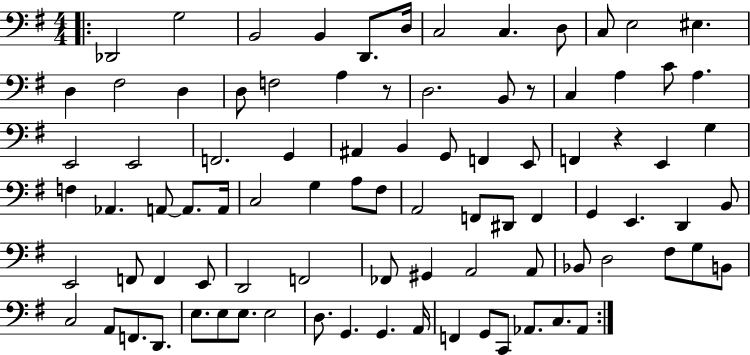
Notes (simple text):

Db2/h G3/h B2/h B2/q D2/e. D3/s C3/h C3/q. D3/e C3/e E3/h E#3/q. D3/q F#3/h D3/q D3/e F3/h A3/q R/e D3/h. B2/e R/e C3/q A3/q C4/e A3/q. E2/h E2/h F2/h. G2/q A#2/q B2/q G2/e F2/q E2/e F2/q R/q E2/q G3/q F3/q Ab2/q. A2/e A2/e. A2/s C3/h G3/q A3/e F#3/e A2/h F2/e D#2/e F2/q G2/q E2/q. D2/q B2/e E2/h F2/e F2/q E2/e D2/h F2/h Fb2/e G#2/q A2/h A2/e Bb2/e D3/h F#3/e G3/e B2/e C3/h A2/e F2/e. D2/e. E3/e. E3/e E3/e. E3/h D3/e. G2/q. G2/q. A2/s F2/q G2/e C2/e Ab2/e. C3/e. Ab2/e